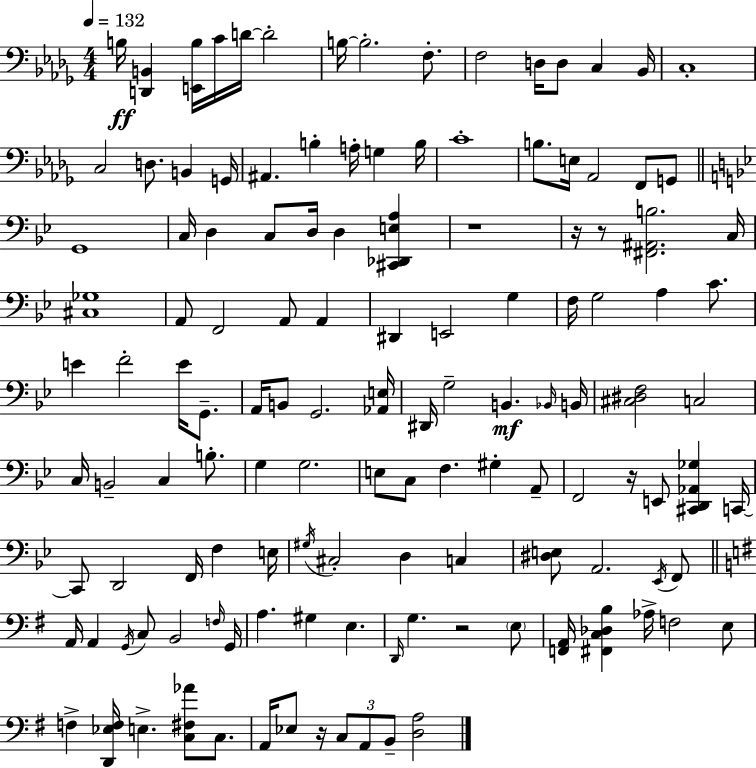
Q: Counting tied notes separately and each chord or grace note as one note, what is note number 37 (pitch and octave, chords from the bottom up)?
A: [C#2,Db2,E3,A3]